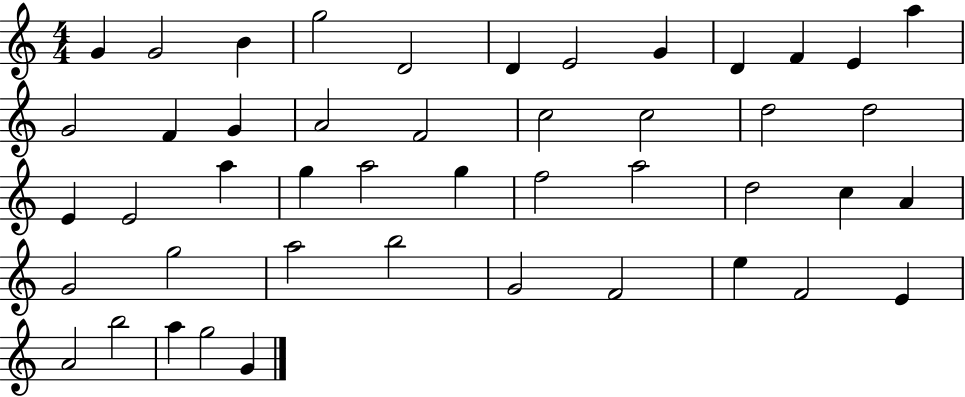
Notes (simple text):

G4/q G4/h B4/q G5/h D4/h D4/q E4/h G4/q D4/q F4/q E4/q A5/q G4/h F4/q G4/q A4/h F4/h C5/h C5/h D5/h D5/h E4/q E4/h A5/q G5/q A5/h G5/q F5/h A5/h D5/h C5/q A4/q G4/h G5/h A5/h B5/h G4/h F4/h E5/q F4/h E4/q A4/h B5/h A5/q G5/h G4/q